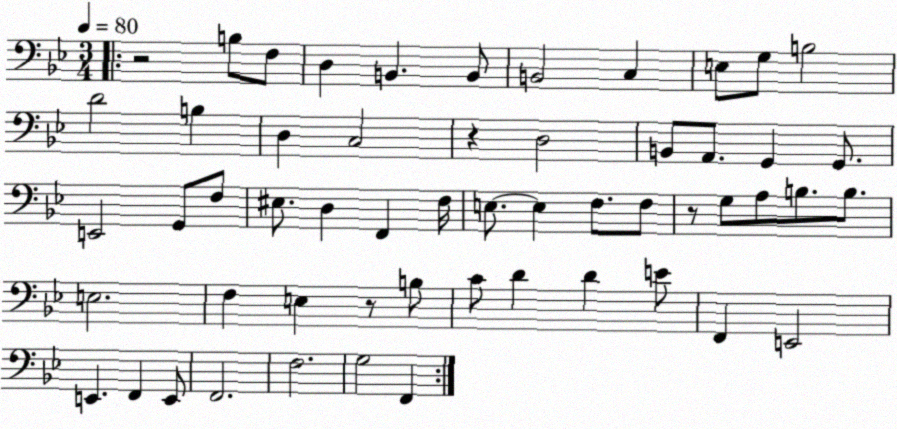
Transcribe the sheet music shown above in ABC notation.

X:1
T:
M:3/4
L:1/8
Q:1/4=80
K:Bb clef=bass
|: z4 =B, F, | D,2 =B,,3 =B,, | =B,,4 C,2 | =E, G, =B,4 |
D4 =B,2 | D,2 C,4 | z2 D,4 | =B,, A,,3/2 G,,2 G,,3/2 |
=E,,4 G,, F, | ^E,3/2 D,2 F,,2 F,/2 | =E,3/2- =E,2 F,3/2 F, | z G, A, =B,3/2 =B,3/2 |
=E,6 | F,2 =E,2 z =B, | C D2 D2 =E | F,,2 =E,,4 |
=E,,3 F,,2 =E,, | F,,6 | F,6 | G,4 F,,2 :|